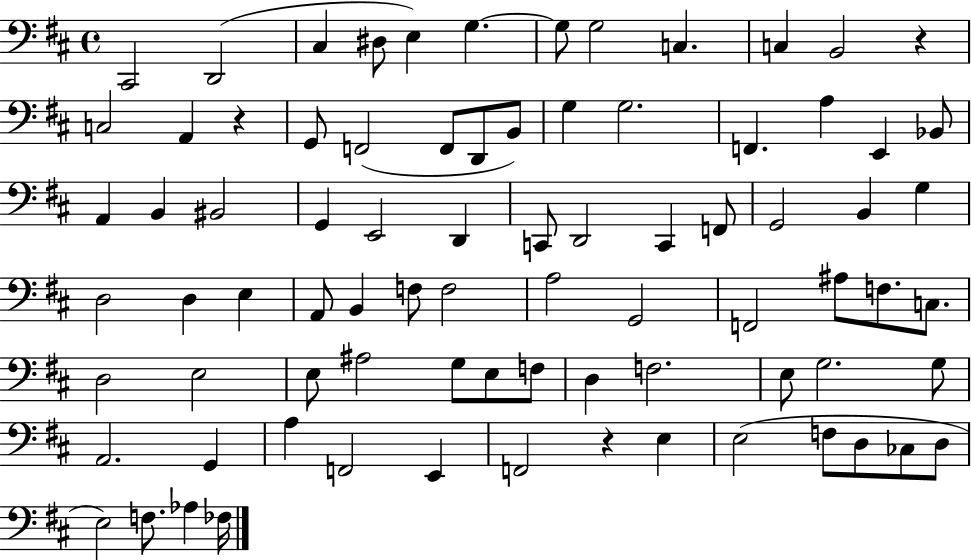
X:1
T:
M:C
L:1/8
K:D clef=bass
C,,4 (D,,4 | C,2 ^D, E,2) G,3- | G, G,4 =C,3 | =C,2 B,,4 z2 |
=C,4 A,,2 z2 | G,, (=F,,4 =F,, D,, B,,) | G,2 G,6 | =F,,3 A,2 E,,2 _B,, |
A,,2 B,,2 ^B,,4 | G,,2 E,,4 D,,2 | =C,, D,,4 =C,,2 =F,, | G,,4 B,,2 G,2 |
D,4 D,2 E,2 | A,, B,,2 =F, =F,4 | A,4 G,,4 | =F,,4 ^A, =F,3/2 =C,3/2 |
D,4 E,4 | E, ^A,4 G, E, =F, | D,2 =F,6 | E, G,6 G, |
A,,6 G,,2 | A,2 =F,,4 E,,2 | =F,,4 z2 E,2 | (E,4 =F, D, _C, D, |
E,4) =F,3/2 _A,2 _F,/2 |]